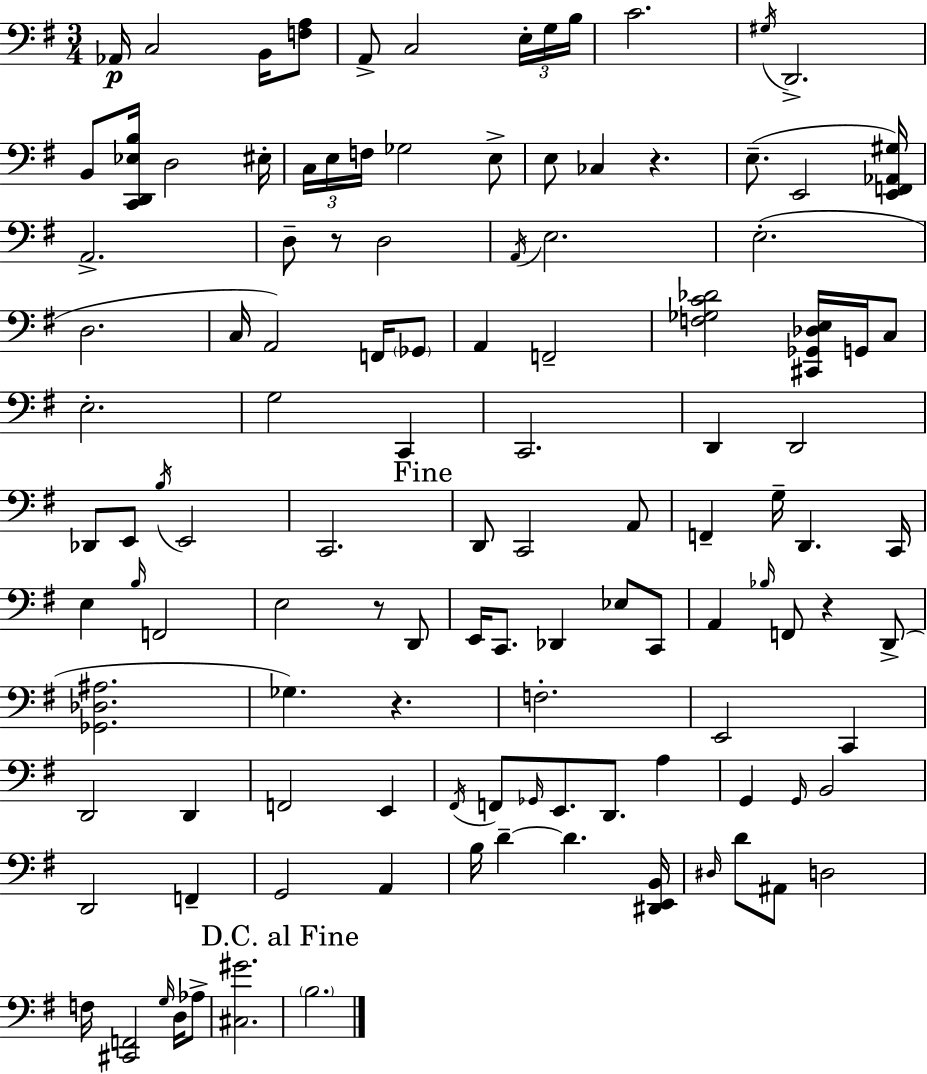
X:1
T:
M:3/4
L:1/8
K:Em clef=bass
!p!_A,,/2 C,4 B,,/2 [=F,=A,] | !accent!A,, C,4 (3.E,/2 G,/2 B,/2 | C6 | {/^G,/2} !accent!D,,6 |
B,, [C,,D,,_E,B,]/2 D,4 .^E,/2 | (3C,/2 E,/2 =F,/2 _G,4 !accent!E, | E, _C,2 z3 | (!tenuto!E,3/2 E,,4 [E,,=F,,_A,,^G,]/2) |
!accent!A,,6 | !tenuto!D, z D,4 | {/A,,/2} E,6 | (.E,6 |
D,6 | C,/2 A,,4) =F,,/2 _G,, | A,,2 !tenuto!=F,,4 | [=F,_G,C_D]4 [^C,,_G,,_D,E,]/2 =G,,/2 =C, |
.E,6 | G,4 C,,2 | C,,6 | D,,2 D,,4 |
_D,, E,, {/B,/2} E,,4 | C,,6 "^Fine"| D,, C,,4 A,, | !tenuto!=F,,2 !tenuto!G,/2 D,,3 C,,/2 |
E,2 {B,/2} =F,,4 | E,4 z D,, | E,,/2 C,,3/2 _D,,2 _E, C,, | A,,2 {_B,/2} =F,, z2 (!accent!D,, |
[_G,,_D,^A,]6 | _G,3) z3 | .=F,6 | E,,4 C,,2 |
D,,4 D,,2 | =F,,4 E,,2 | {/F,,/2} =F,, {_G,,/2} E,,3/2 D,,3/2 A,2 | G,,2 {G,,/2} B,,4 |
D,,4 !tenuto!=F,,2 | G,,4 A,,2 | B,/2 !tenuto!D2- D3 [^D,,E,,B,,]/2 | {^D,/2} =D ^A,, =D,4 |
=F,/2 [^C,,=F,,]4 {G,/2} D,/2 !accent!_A, | [^C,^G]6 | B,6 "^D.C. al Fine"|]